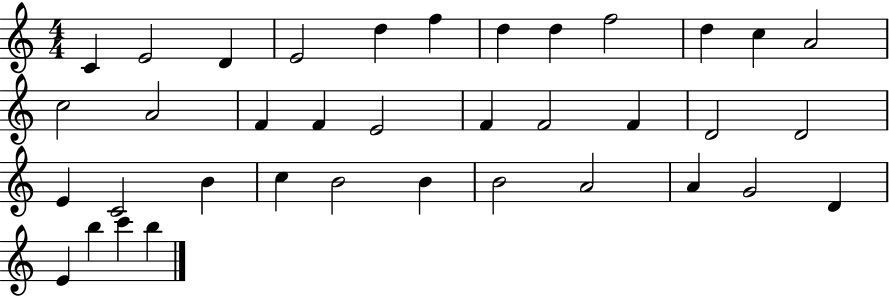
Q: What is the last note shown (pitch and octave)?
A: B5